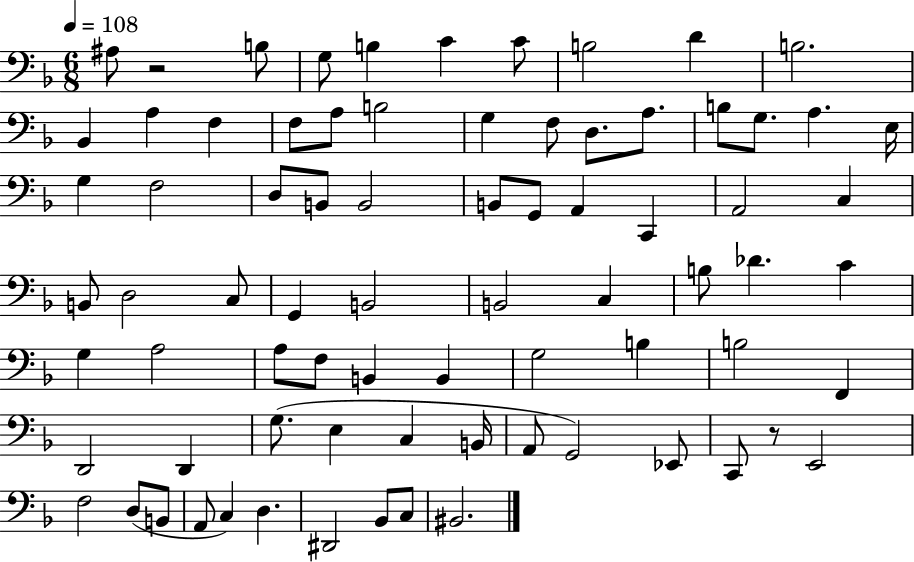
A#3/e R/h B3/e G3/e B3/q C4/q C4/e B3/h D4/q B3/h. Bb2/q A3/q F3/q F3/e A3/e B3/h G3/q F3/e D3/e. A3/e. B3/e G3/e. A3/q. E3/s G3/q F3/h D3/e B2/e B2/h B2/e G2/e A2/q C2/q A2/h C3/q B2/e D3/h C3/e G2/q B2/h B2/h C3/q B3/e Db4/q. C4/q G3/q A3/h A3/e F3/e B2/q B2/q G3/h B3/q B3/h F2/q D2/h D2/q G3/e. E3/q C3/q B2/s A2/e G2/h Eb2/e C2/e R/e E2/h F3/h D3/e B2/e A2/e C3/q D3/q. D#2/h Bb2/e C3/e B#2/h.